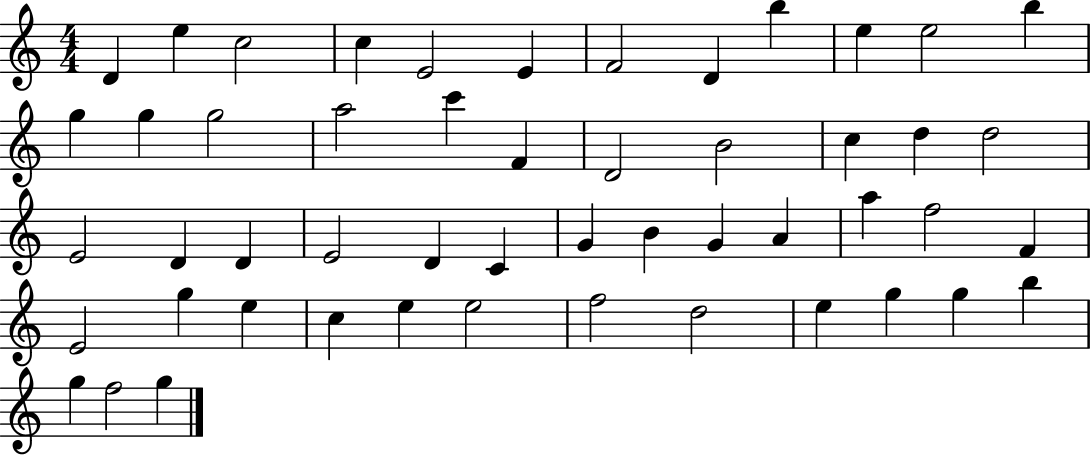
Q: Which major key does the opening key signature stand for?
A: C major